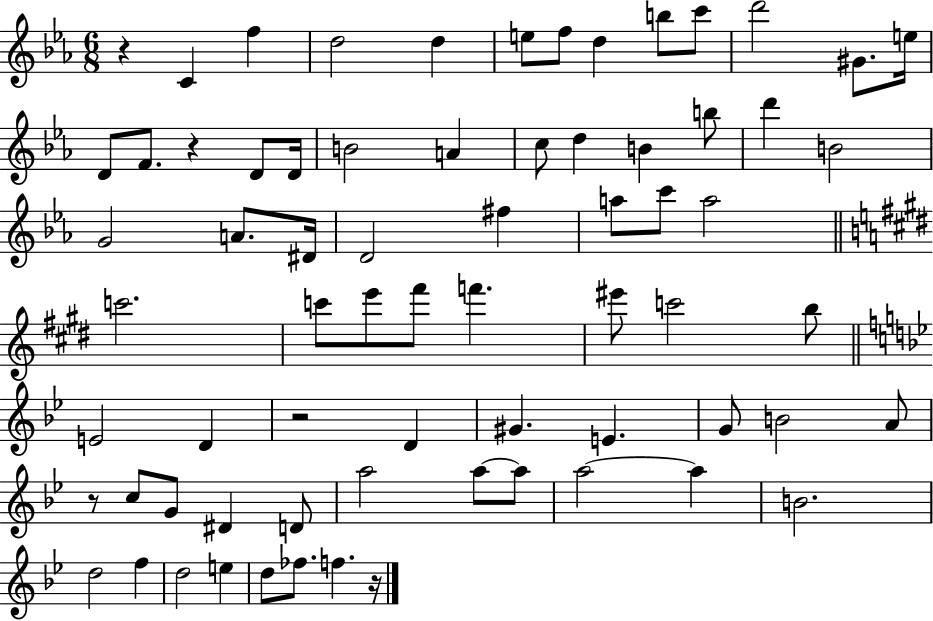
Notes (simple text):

R/q C4/q F5/q D5/h D5/q E5/e F5/e D5/q B5/e C6/e D6/h G#4/e. E5/s D4/e F4/e. R/q D4/e D4/s B4/h A4/q C5/e D5/q B4/q B5/e D6/q B4/h G4/h A4/e. D#4/s D4/h F#5/q A5/e C6/e A5/h C6/h. C6/e E6/e F#6/e F6/q. E#6/e C6/h B5/e E4/h D4/q R/h D4/q G#4/q. E4/q. G4/e B4/h A4/e R/e C5/e G4/e D#4/q D4/e A5/h A5/e A5/e A5/h A5/q B4/h. D5/h F5/q D5/h E5/q D5/e Fb5/e. F5/q. R/s